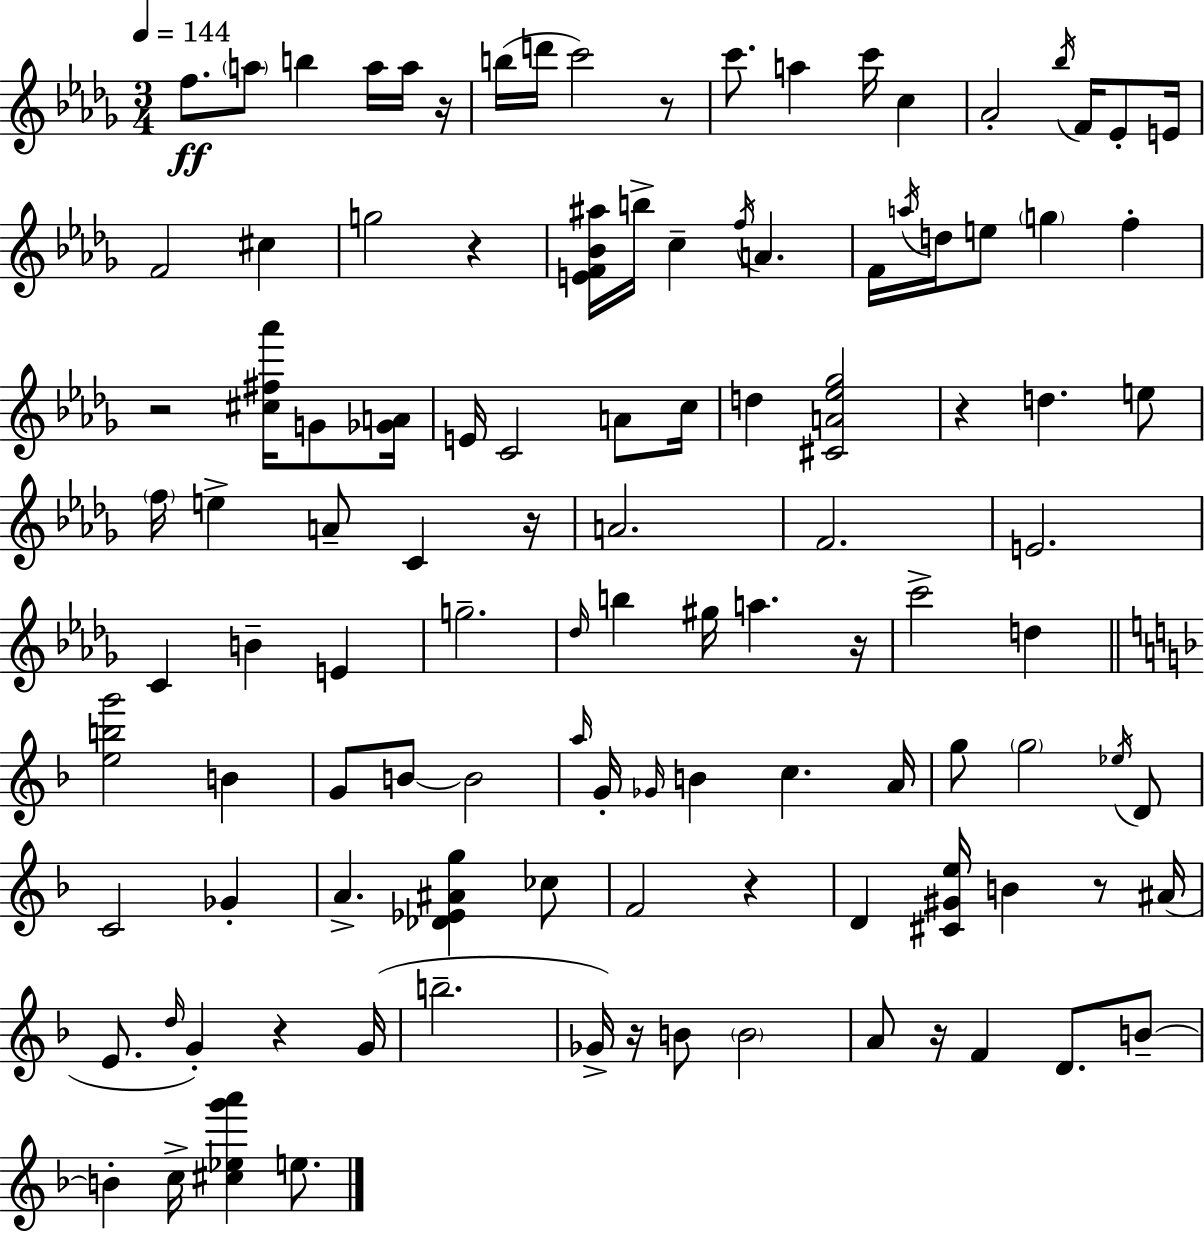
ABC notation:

X:1
T:
M:3/4
L:1/8
Q:1/4=144
K:Bbm
!ff!f3/2 =a =b2 =a/2 =a/2 z/2 | (=b/2 =d'/2 c'4) z | c'3/2 =a2 c'/2 c2 | .A4 {/b/2} F/2 .E =E/2 |
F4 ^c2 | =g4 z2 | [=EFB^a]/2 !accent!=b/2 !tenuto!c2 {/f/2} =A3 | F/2 {/=a/2} =d/2 =e =g2 .f2 |
z4 [^c^fa']/2 =G [_G=A]/2 | =E/2 C4 =A c/2 | =d2 [^C=Aeg]4 | z2 =d3 =e |
f/2 !accent!=e2 !tenuto!=A C2 z/2 | =A6 | F6 | =E6 |
C2 !tenuto!=B2 =E2 | !tenuto!=g6 | {d/2} =b2 ^g/2 =a3 z/2 | !accent!c'4 =d2 ||
K:Dm
[e=bg']4 =B2 | G =B- =B4 | {a/2} .G/2 {_G/2} =B2 c3 A/2 | g g4 {/_e/2} D |
C4 ._G2 | !accent!A3 [_D_E^Ag]2 _c | F4 z2 | D2 [^C^Ge]/2 =B2 z (^A/2 |
E3/2 {d/2} .G2) z2 (G/2 | !tenuto!=b6 | !accent!_G/2) z/2 =B =B4 | A z/2 F2 D3/2 !tenuto!=B- |
.=B2 !accent!c/2 [^c_eg'a']2 =e3/2 |]